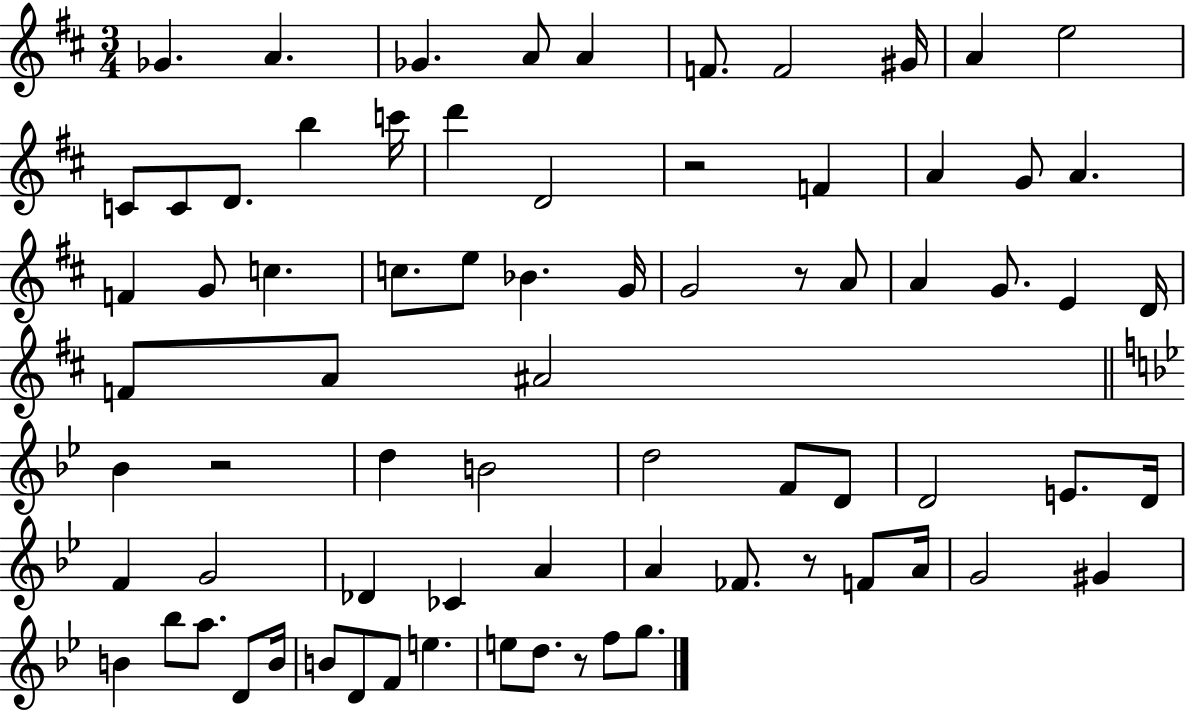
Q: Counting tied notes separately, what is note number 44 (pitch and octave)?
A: D4